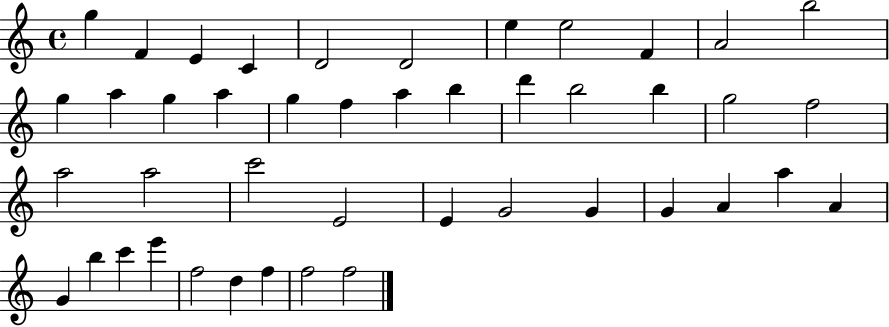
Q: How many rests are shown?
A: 0